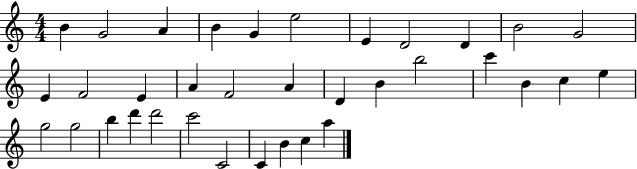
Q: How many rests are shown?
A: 0